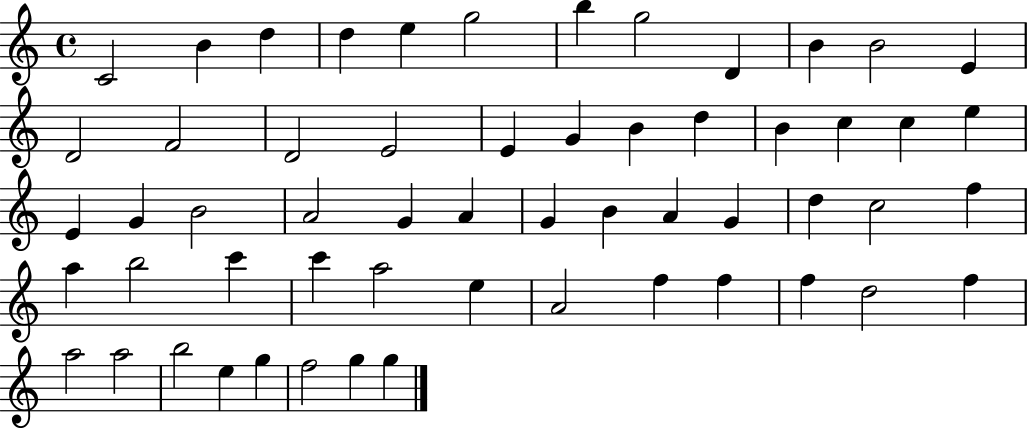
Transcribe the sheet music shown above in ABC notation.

X:1
T:
M:C
L:1/8
K:C
C4 B2 d2 | d2 e2 g4 | b2 g4 D2 | B2 B4 E2 |
D4 F4 | D4 E4 | E2 G2 B2 d2 | B2 c2 c2 e2 |
E2 G2 B4 | A4 G2 A2 | G2 B2 A2 G2 | d2 c4 f2 |
a2 b4 c'2 | c'2 a4 e2 | A4 f2 f2 | f2 d4 f2 |
a4 a4 | b4 e2 g2 | f4 g2 g2 |]